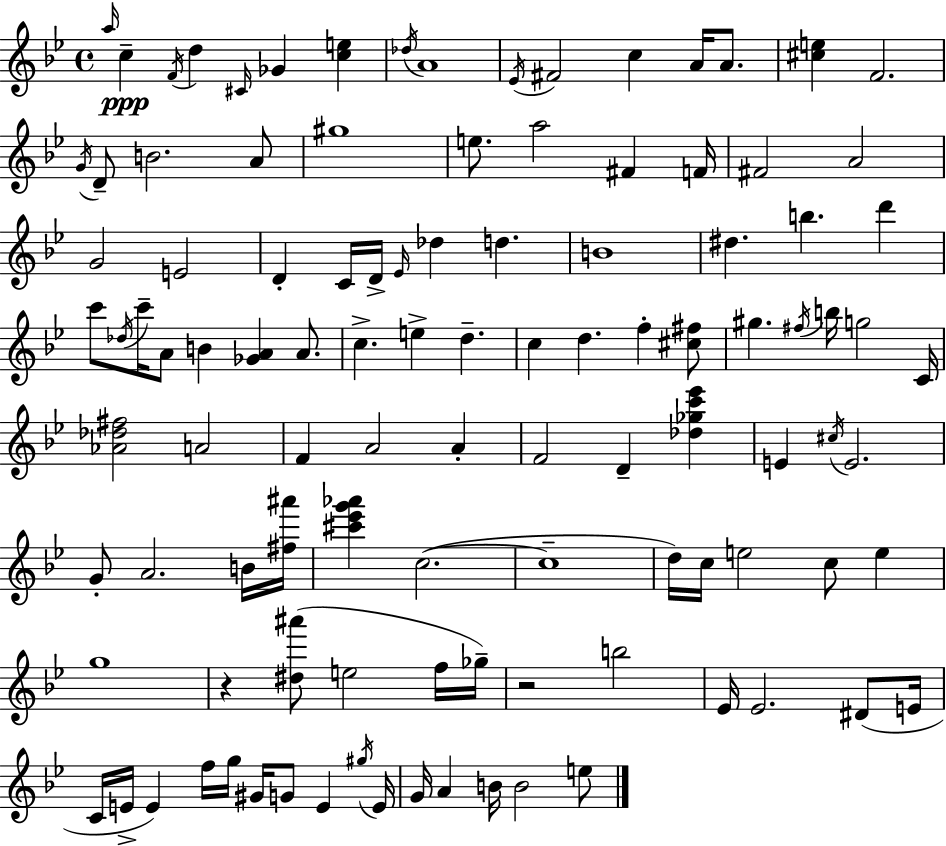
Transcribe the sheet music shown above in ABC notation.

X:1
T:
M:C
L:1/8
K:Gm
{a/2} !ppp!!tenuto!c2 {/F/2} d2 {^C/2} _G2 [=c=e]2 | {/_d/2} A8 | {/E/2} ^F4 c2 A/2 A3/2 | [^c=e]2 F6 |
{/G/2} !tenuto!D =B6 A | ^g8 | =e3/2 a4 ^F2 =F/2 | ^F4 A4 |
G4 =E4 | .D2 C/2 !accent!D/2 {E/2} _d2 =d3 | =B8 | ^d3 =b3 =d'2 |
c' {/_d/2} !tenuto!c'/2 A =B2 [_GA]2 A3/2 | !accent!c3 !accent!=e2 !tenuto!d3 | c2 d3 .f2 [^c^f] | ^g3 {/^f/2} =b/2 =g4 C/2 |
[_A_d^f]4 =A4 | F2 A4 .A2 | F4 !tenuto!D2 [_d_gc'e']2 | =E2 {/^c/2} =E6 |
.G A6 =B/2 [^f^a']/2 | [^c'e'g'_a']2 (=c6- | !tenuto!c8 | d/2) c/2 =e4 c =e2 |
g8 | z2 ([^d^a'] =e4 f/2 !tenuto!_g/2) | z4 =b4 | E/2 E6 (^D =E/2 |
C/2 !accent!=E/2 =E2) f/2 g/2 ^G/2 =G =E2 {/^g/2} =E/2 | G/2 A2 =B/2 =B4 =e |]